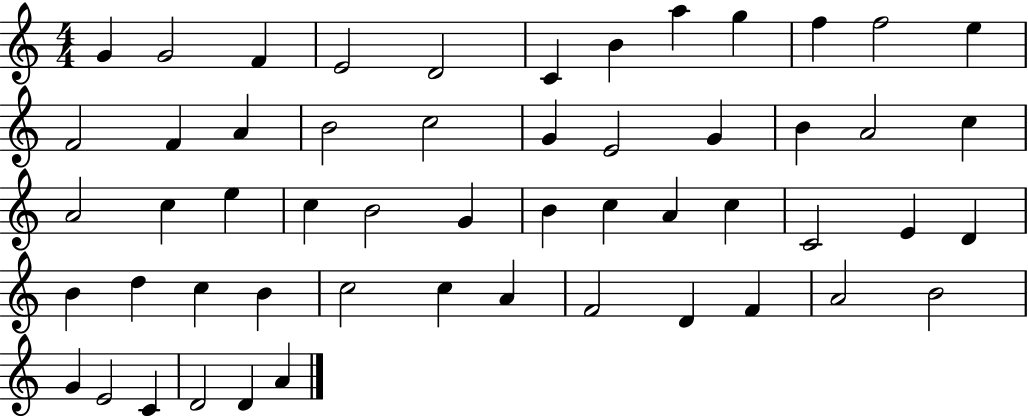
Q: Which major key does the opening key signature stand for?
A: C major